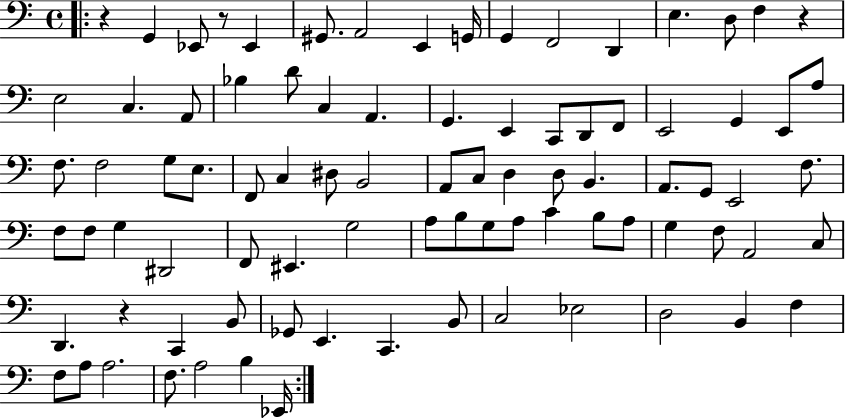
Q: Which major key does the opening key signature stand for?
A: C major